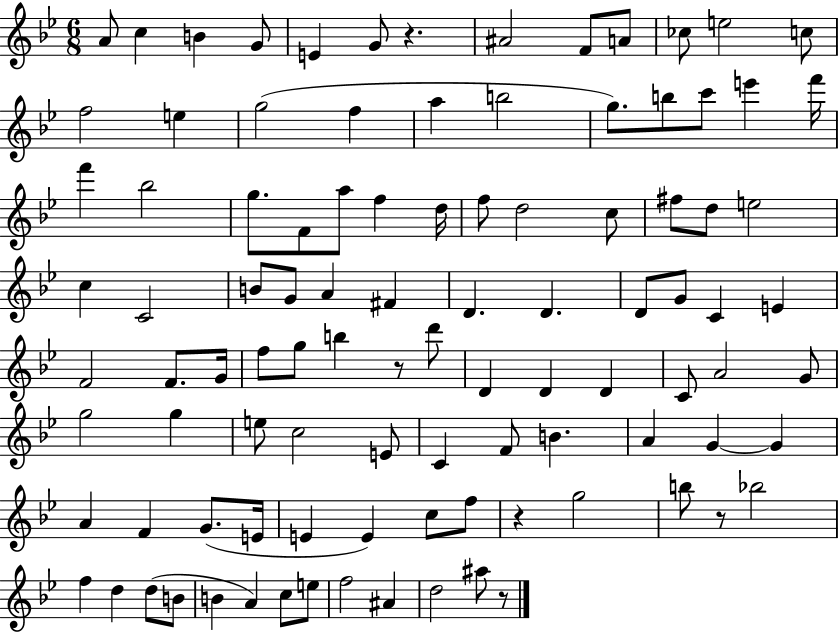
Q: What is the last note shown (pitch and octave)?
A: A#5